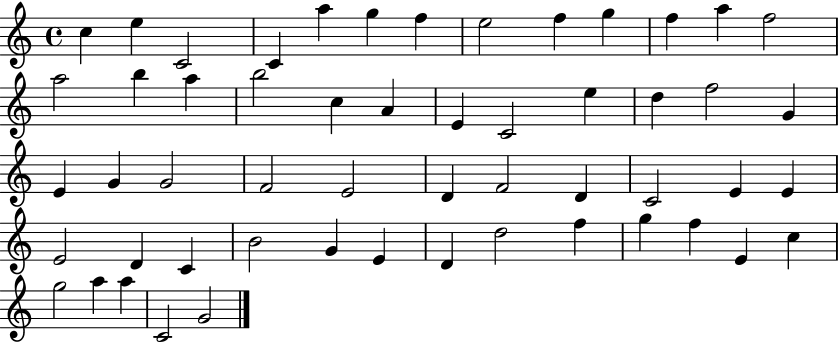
X:1
T:
M:C
L:1/8
K:C
c2 e2 C4 | C2 a2 g2 f2 | e4 f2 g2 | f2 a2 f4 |
a4 b2 a2 | b4 c2 A2 | E2 C4 e2 | d2 f4 G2 |
E2 G2 G4 | F4 E4 | D2 F4 D2 | C4 E2 E2 |
E4 D2 C2 | B4 G2 E2 | D2 d4 f2 | g2 f2 E2 c2 |
g4 a2 a2 | C4 G4 |]